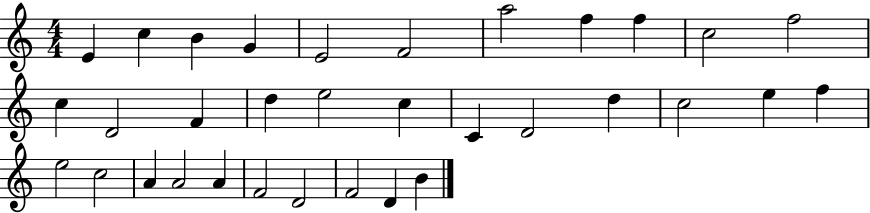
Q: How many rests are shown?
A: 0